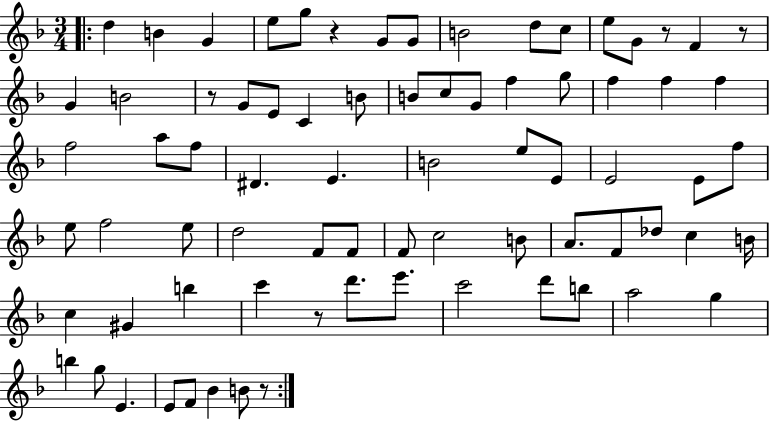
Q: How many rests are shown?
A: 6